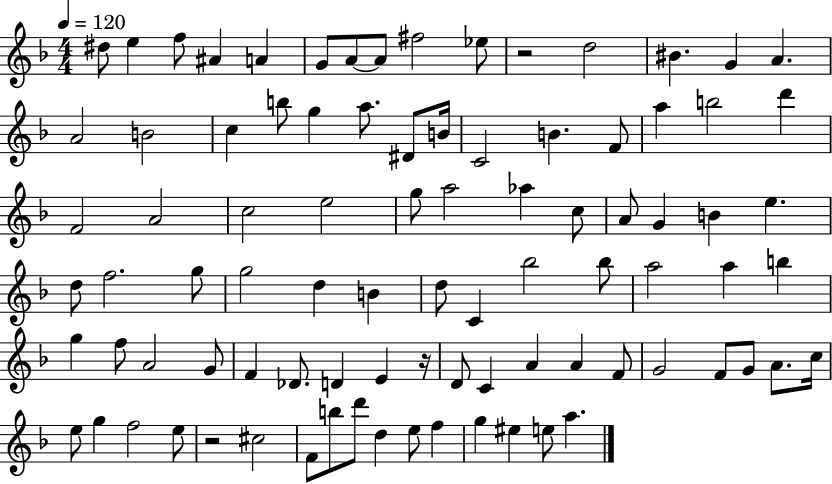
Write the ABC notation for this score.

X:1
T:
M:4/4
L:1/8
Q:1/4=120
K:F
^d e2 f ^A2 =A2 | G A- A ^f4 _e | z4 d4 | ^B3 G2 A3 |
A4 =B4 | c2 =b g2 a3/2 ^D =B/2 | C4 =B3 F | a2 =b4 d'2 |
F4 A4 | c4 e4 | g a4 _a2 c | A G2 =B2 e3 |
d f6 g | g4 d2 =B2 | d C2 b4 b | a4 a2 =b2 |
g2 f A4 G | F2 _D3/2 =D2 E2 z/2 | D C2 A2 A2 F | G4 F G A3/2 c/2 |
e g2 f4 e | z4 ^c4 | F =b d' d2 e f2 | g2 ^e2 =e a3 |]